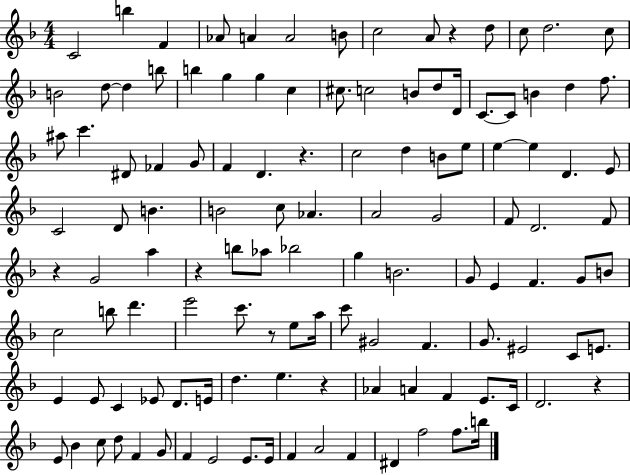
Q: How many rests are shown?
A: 7